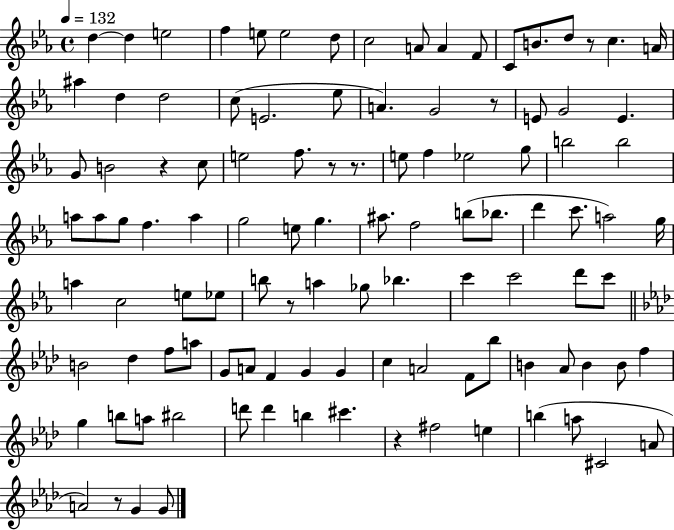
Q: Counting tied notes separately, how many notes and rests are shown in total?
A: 109